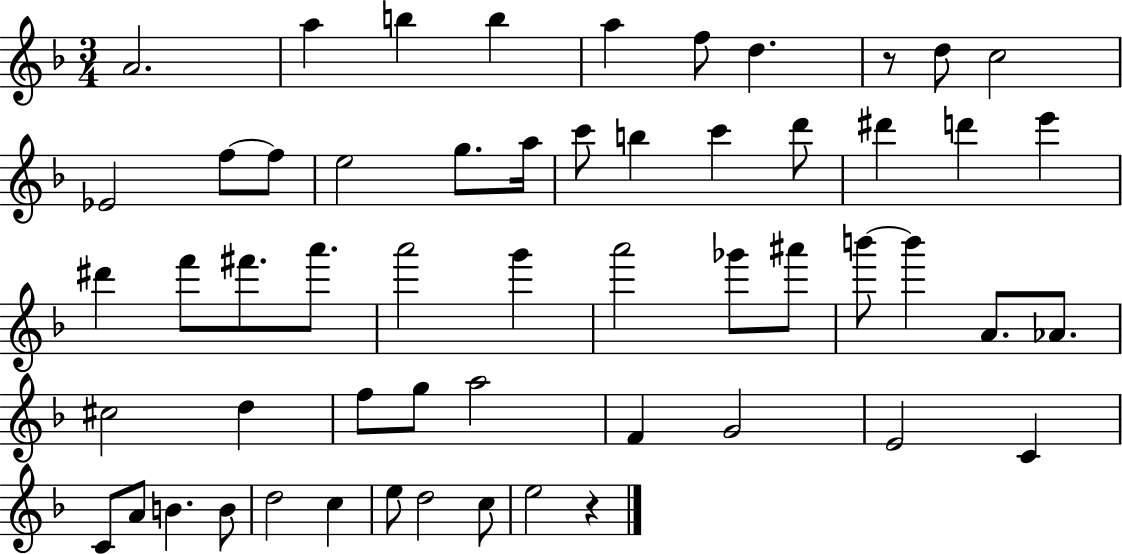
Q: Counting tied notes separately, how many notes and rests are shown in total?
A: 56